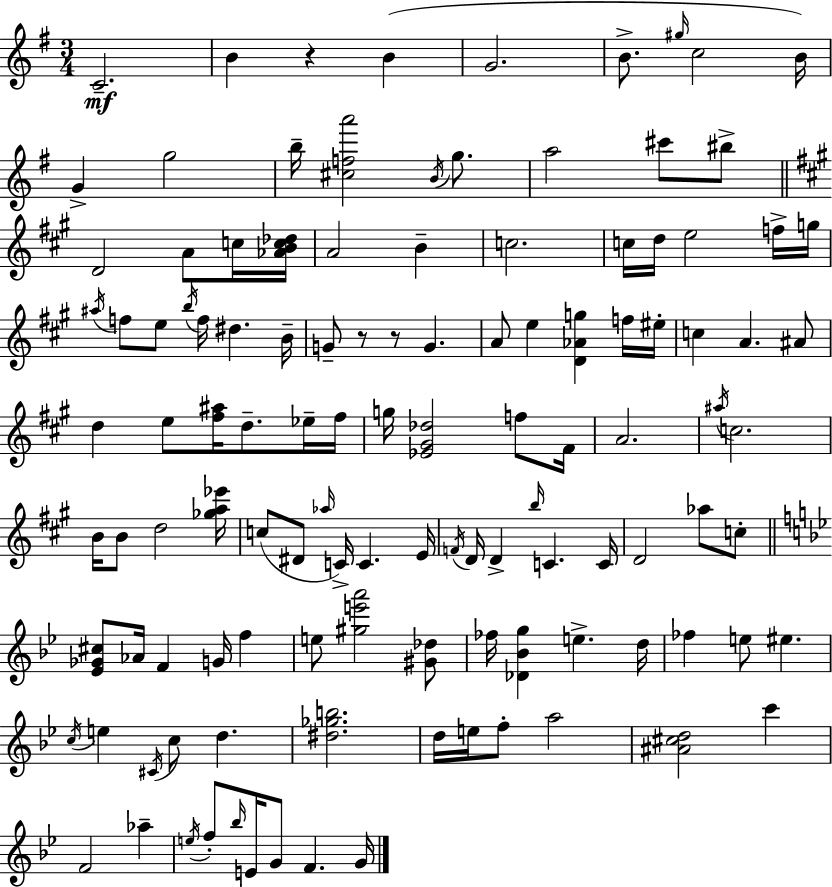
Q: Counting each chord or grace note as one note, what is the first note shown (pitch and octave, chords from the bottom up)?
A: C4